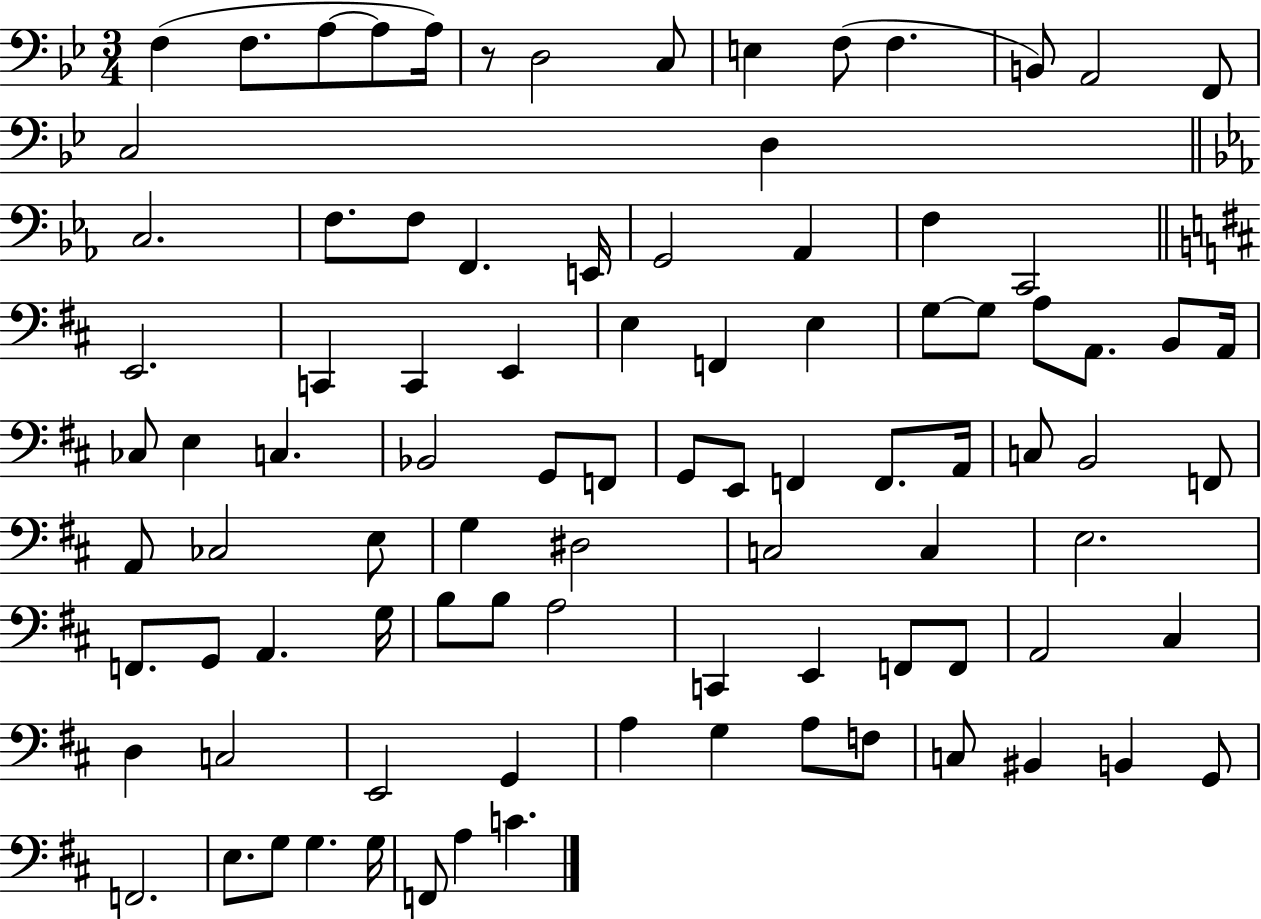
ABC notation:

X:1
T:
M:3/4
L:1/8
K:Bb clef=bass
(F,2 F,3/2 A,- A, A,/2) | z D,4 C, | =E,2 (F, F,3 | =B,,) A,,4 F,, |
C,4 D,2 ||
K:Eb clef=bass
C,6 | F,3/2 F, F,,3 =E,,/2 | G,,4 A,,2 | F,2 C,,4 ||
K:Bm clef=bass
E,,6 | =C,,2 =C,,2 E,,2 | E,2 =F,,2 E,2 | G,- G, A, A,,3/2 B,, A,,/2 |
_C, E,2 =C,3 | _B,,4 G,, =F,, | G,, E,, =F,,2 =F,,3/2 A,,/2 | =C, B,,4 =F,, |
A,, _C,4 E, | G,2 ^D,4 | =C,4 =C,2 | E,6 |
=F,,3/2 G,, A,,3 G,/2 | B, B, A,4 | =C,,2 E,,2 =F,, =F,, | A,,4 C,2 |
D,2 =C,4 | E,,4 G,,2 | A,2 G,2 A, =F, | =C, ^B,,2 =B,,2 G,, |
=F,,6 | E,3/2 G, G,3 G,/2 | =F,, A,2 =C3 |]